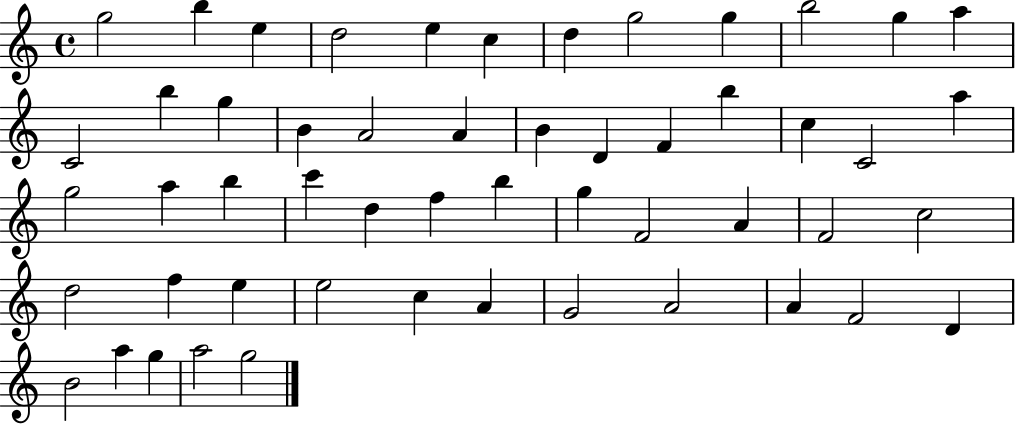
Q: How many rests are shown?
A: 0